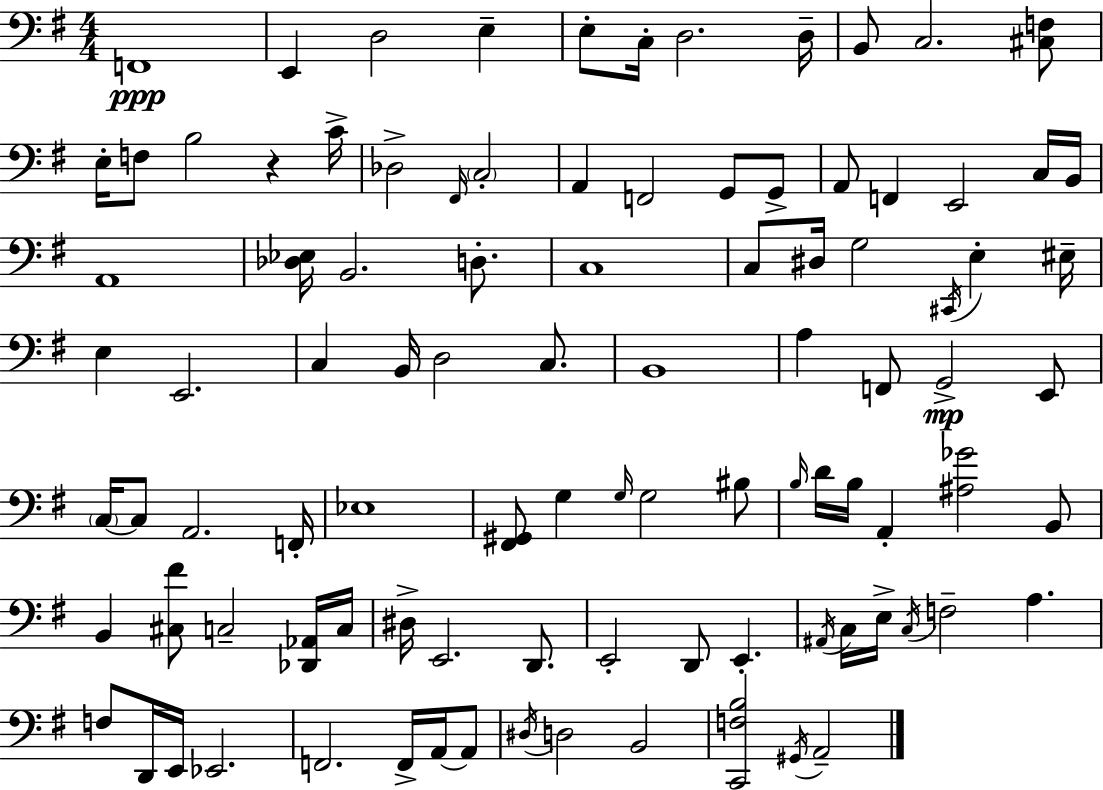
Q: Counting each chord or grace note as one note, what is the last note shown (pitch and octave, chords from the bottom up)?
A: A2